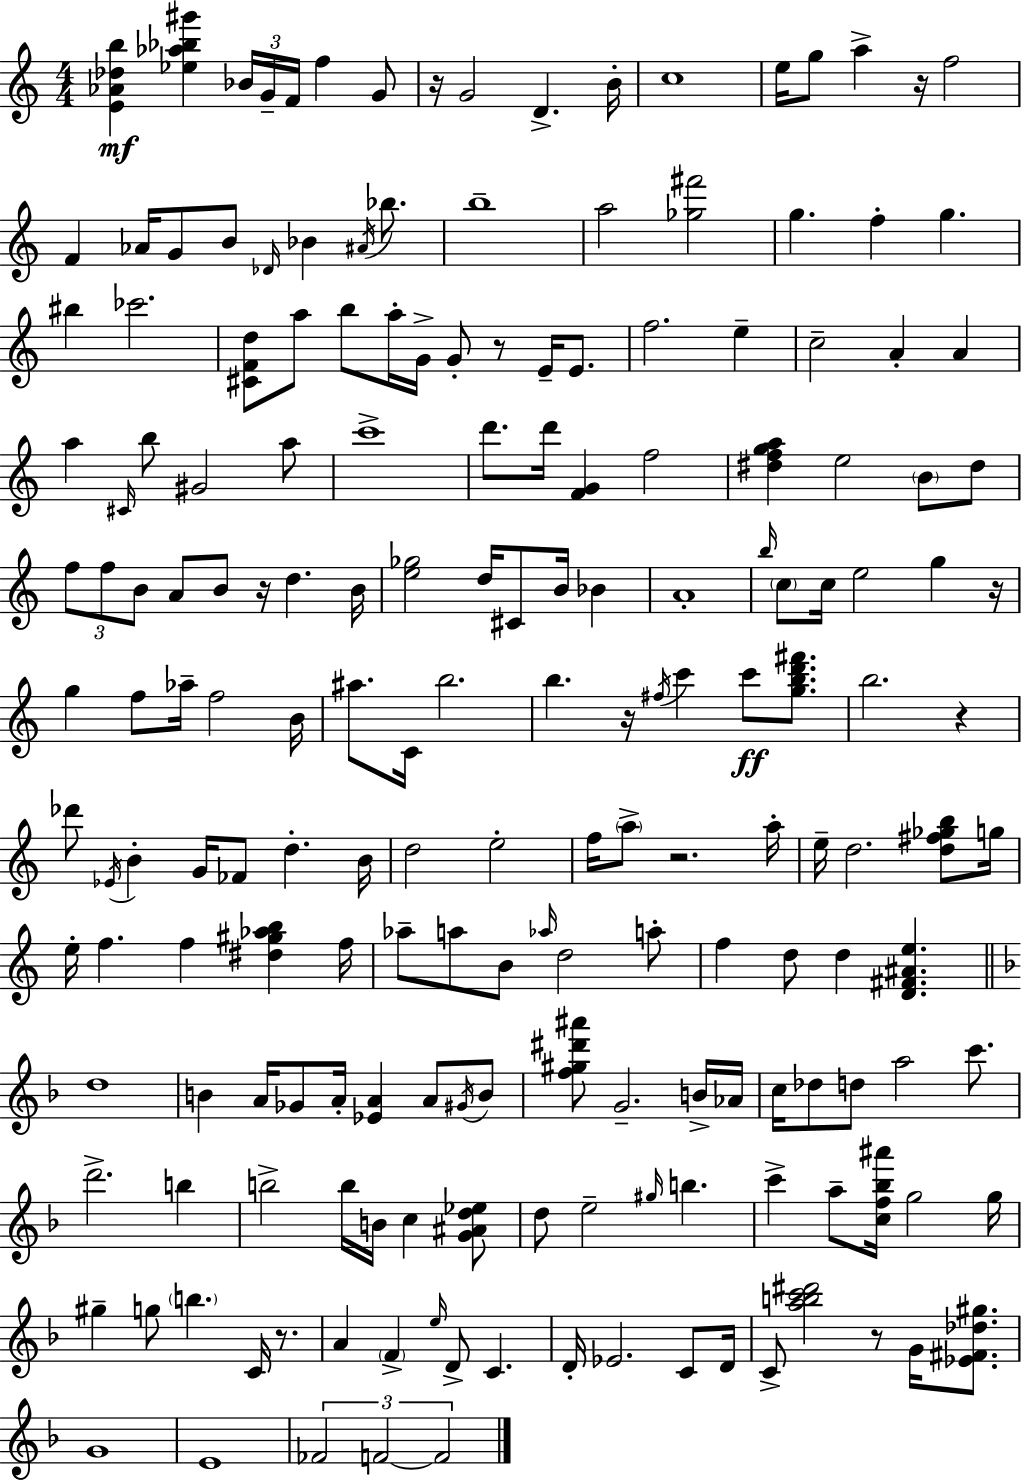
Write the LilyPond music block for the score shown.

{
  \clef treble
  \numericTimeSignature
  \time 4/4
  \key c \major
  <e' aes' des'' b''>4\mf <ees'' aes'' bes'' gis'''>4 \tuplet 3/2 { bes'16 g'16-- f'16 } f''4 g'8 | r16 g'2 d'4.-> b'16-. | c''1 | e''16 g''8 a''4-> r16 f''2 | \break f'4 aes'16 g'8 b'8 \grace { des'16 } bes'4 \acciaccatura { ais'16 } bes''8. | b''1-- | a''2 <ges'' fis'''>2 | g''4. f''4-. g''4. | \break bis''4 ces'''2. | <cis' f' d''>8 a''8 b''8 a''16-. g'16-> g'8-. r8 e'16-- e'8. | f''2. e''4-- | c''2-- a'4-. a'4 | \break a''4 \grace { cis'16 } b''8 gis'2 a''8 | c'''1-> | d'''8. d'''16 <f' g'>4 f''2 | <dis'' f'' g'' a''>4 e''2 \parenthesize b'8 dis''8 | \break \tuplet 3/2 { f''8 f''8 b'8 } a'8 b'8 r16 d''4. b'16 | <e'' ges''>2 d''16 cis'8 b'16 bes'4 | a'1-. | \grace { b''16 } \parenthesize c''8 c''16 e''2 g''4 r16 | \break g''4 f''8 aes''16-- f''2 b'16 | ais''8. c'16 b''2. | b''4. r16 \acciaccatura { fis''16 } c'''4 c'''8\ff <g'' b'' d''' fis'''>8. | b''2. r4 | \break des'''8 \acciaccatura { ees'16 } b'4-. g'16 fes'8 d''4.-. b'16 | d''2 e''2-. | f''16 \parenthesize a''8-> r2. a''16-. | e''16-- d''2. <d'' fis'' ges'' b''>8 g''16 | \break e''16-. f''4. f''4 <dis'' gis'' aes'' b''>4 f''16 | aes''8-- a''8 b'8 \grace { aes''16 } d''2 a''8-. | f''4 d''8 d''4 <d' fis' ais' e''>4. | \bar "||" \break \key d \minor d''1 | b'4 a'16 ges'8 a'16-. <ees' a'>4 a'8 \acciaccatura { gis'16 } b'8 | <f'' gis'' dis''' ais'''>8 g'2.-- b'16-> aes'16 | c''16 des''8 d''8 a''2 c'''8. | \break d'''2.-> b''4 | b''2-> b''16 b'16 c''4 <g' ais' d'' ees''>8 | d''8 e''2-- \grace { gis''16 } b''4. | c'''4-> a''8-- <c'' f'' bes'' ais'''>16 g''2 g''16 | \break gis''4-- g''8 \parenthesize b''4. c'16 r8. | a'4 \parenthesize f'4-> \grace { e''16 } d'8-> c'4. | d'16-. ees'2. c'8 d'16 | c'8-> <a'' b'' c''' dis'''>2 r8 g'16 <ees' fis' des'' gis''>8. | \break g'1 | e'1 | \tuplet 3/2 { fes'2 f'2~ f'2 } | \bar "|."
}